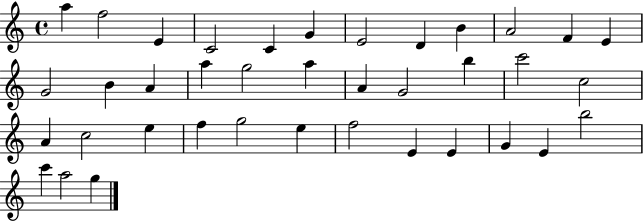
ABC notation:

X:1
T:
M:C
L:1/8
K:C
a2 f4 E2 | C4 C2 G2 | E4 D2 B2 | A4 F2 E2 |
G4 B2 A2 | a2 g4 a2 | A2 G4 b2 | c'4 c4 |
A2 c4 e2 | f2 g4 e2 | f4 E2 E2 | G2 E2 b4 |
c'2 a4 g2 |]